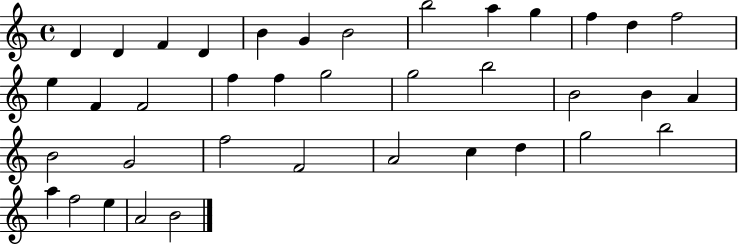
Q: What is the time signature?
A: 4/4